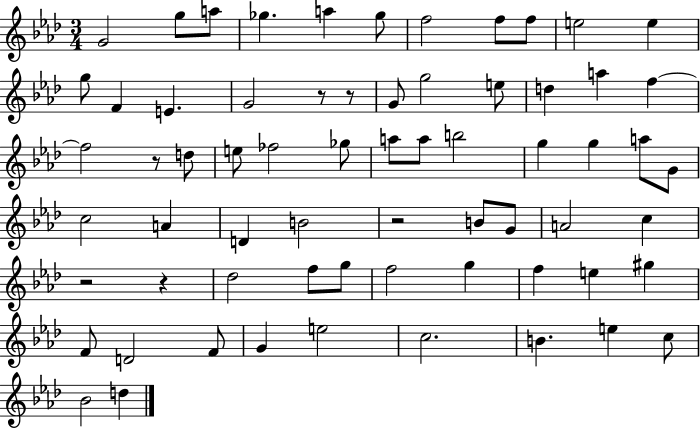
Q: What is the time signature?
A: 3/4